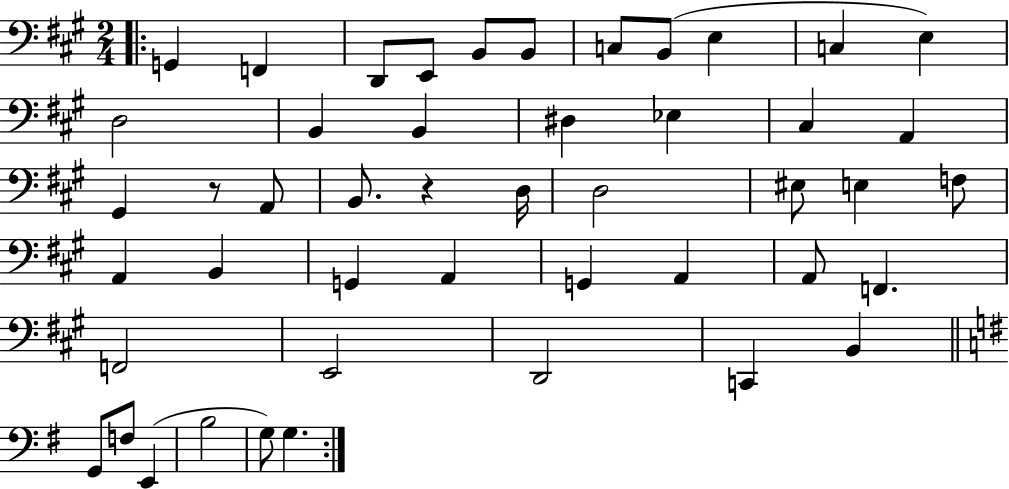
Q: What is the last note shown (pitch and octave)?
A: G3